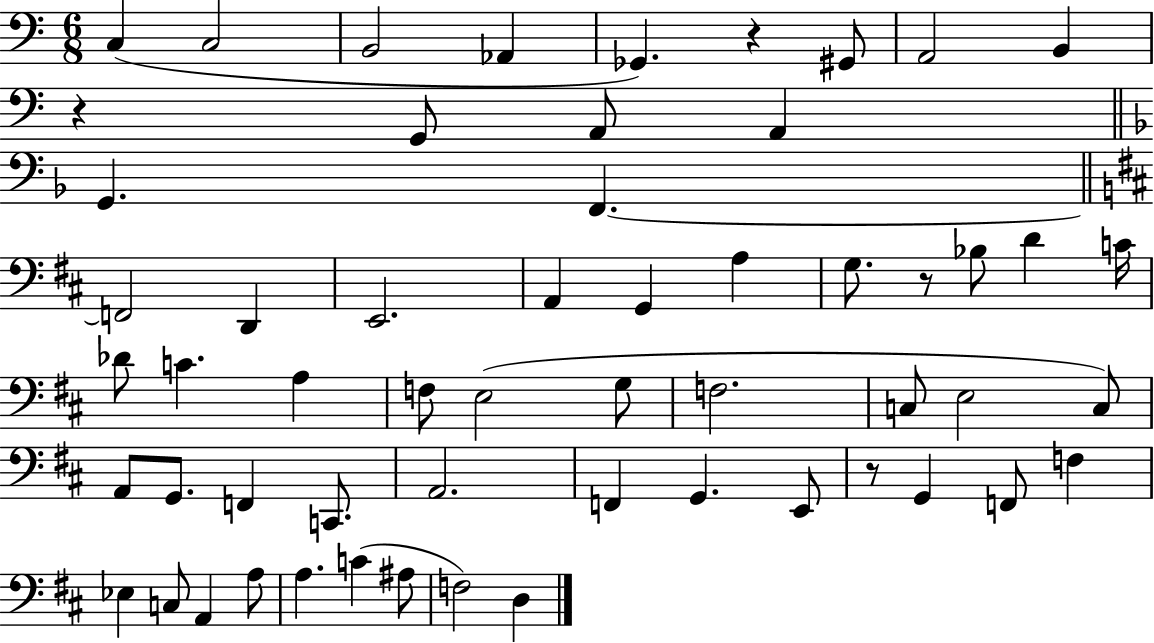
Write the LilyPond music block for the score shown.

{
  \clef bass
  \numericTimeSignature
  \time 6/8
  \key c \major
  c4( c2 | b,2 aes,4 | ges,4.) r4 gis,8 | a,2 b,4 | \break r4 g,8 a,8 a,4 | \bar "||" \break \key f \major g,4. f,4.~ | \bar "||" \break \key d \major f,2 d,4 | e,2. | a,4 g,4 a4 | g8. r8 bes8 d'4 c'16 | \break des'8 c'4. a4 | f8 e2( g8 | f2. | c8 e2 c8) | \break a,8 g,8. f,4 c,8. | a,2. | f,4 g,4. e,8 | r8 g,4 f,8 f4 | \break ees4 c8 a,4 a8 | a4. c'4( ais8 | f2) d4 | \bar "|."
}